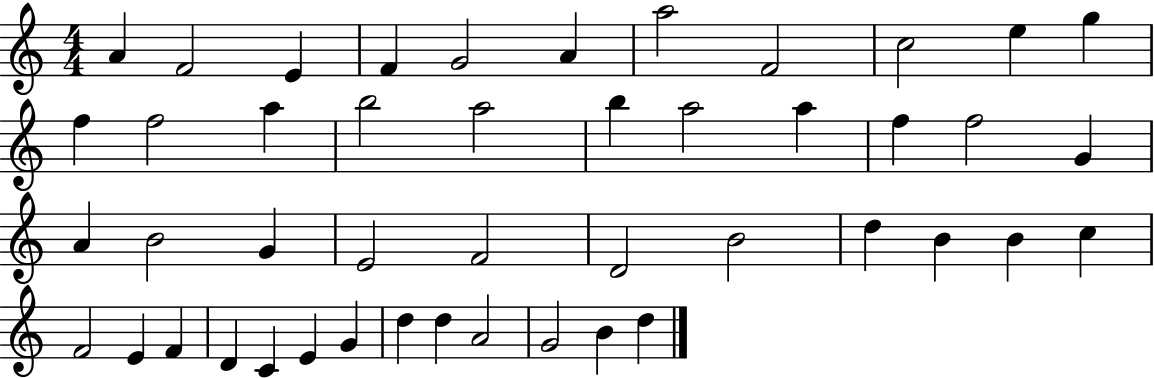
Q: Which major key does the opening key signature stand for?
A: C major